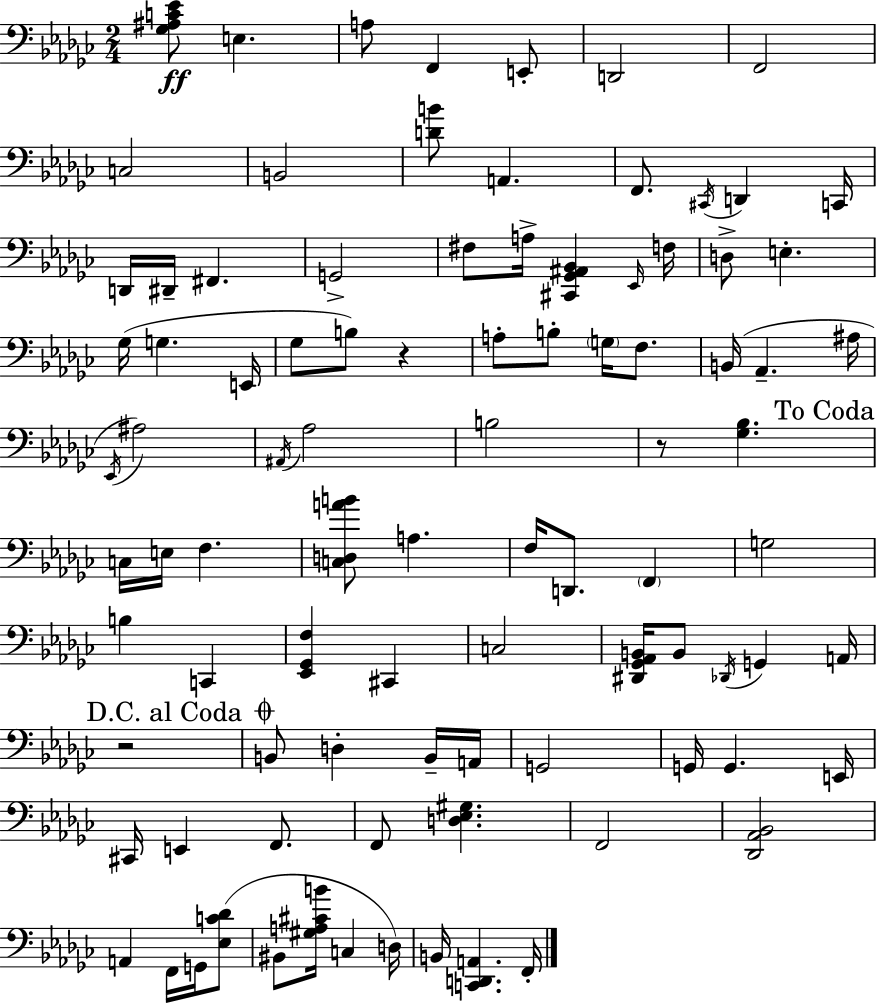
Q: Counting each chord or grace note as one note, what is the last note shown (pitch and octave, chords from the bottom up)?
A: F2